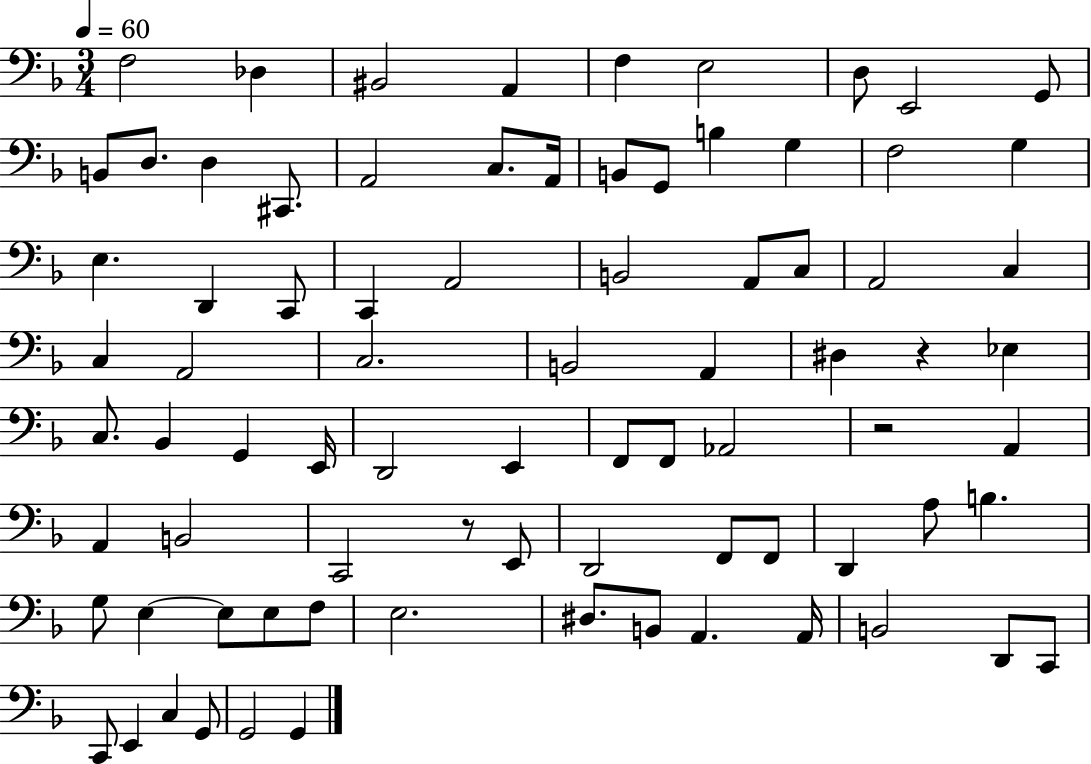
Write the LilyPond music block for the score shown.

{
  \clef bass
  \numericTimeSignature
  \time 3/4
  \key f \major
  \tempo 4 = 60
  f2 des4 | bis,2 a,4 | f4 e2 | d8 e,2 g,8 | \break b,8 d8. d4 cis,8. | a,2 c8. a,16 | b,8 g,8 b4 g4 | f2 g4 | \break e4. d,4 c,8 | c,4 a,2 | b,2 a,8 c8 | a,2 c4 | \break c4 a,2 | c2. | b,2 a,4 | dis4 r4 ees4 | \break c8. bes,4 g,4 e,16 | d,2 e,4 | f,8 f,8 aes,2 | r2 a,4 | \break a,4 b,2 | c,2 r8 e,8 | d,2 f,8 f,8 | d,4 a8 b4. | \break g8 e4~ e8 e8 f8 | e2. | dis8. b,8 a,4. a,16 | b,2 d,8 c,8 | \break c,8 e,4 c4 g,8 | g,2 g,4 | \bar "|."
}